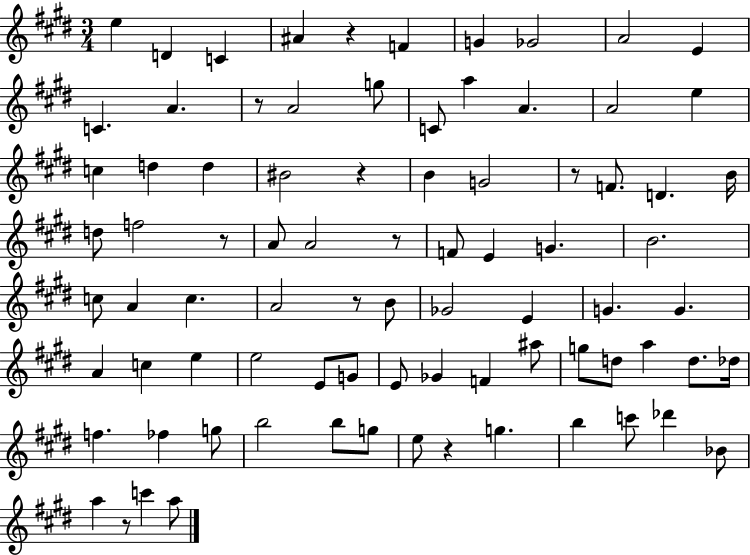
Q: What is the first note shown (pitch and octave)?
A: E5